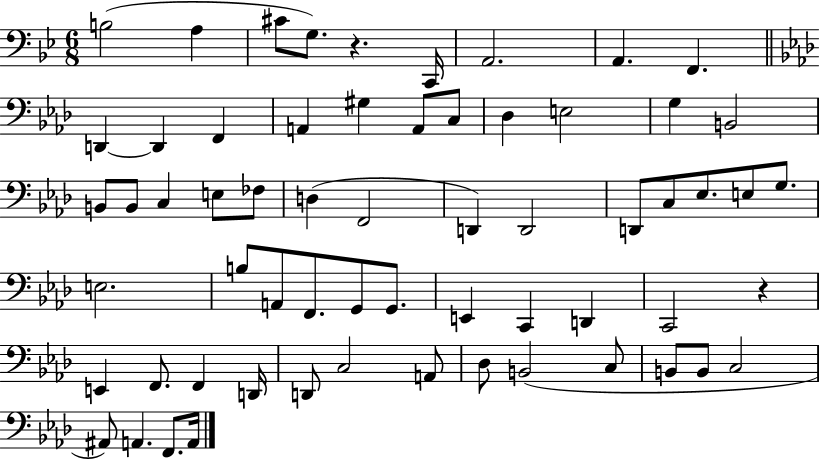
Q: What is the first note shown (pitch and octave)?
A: B3